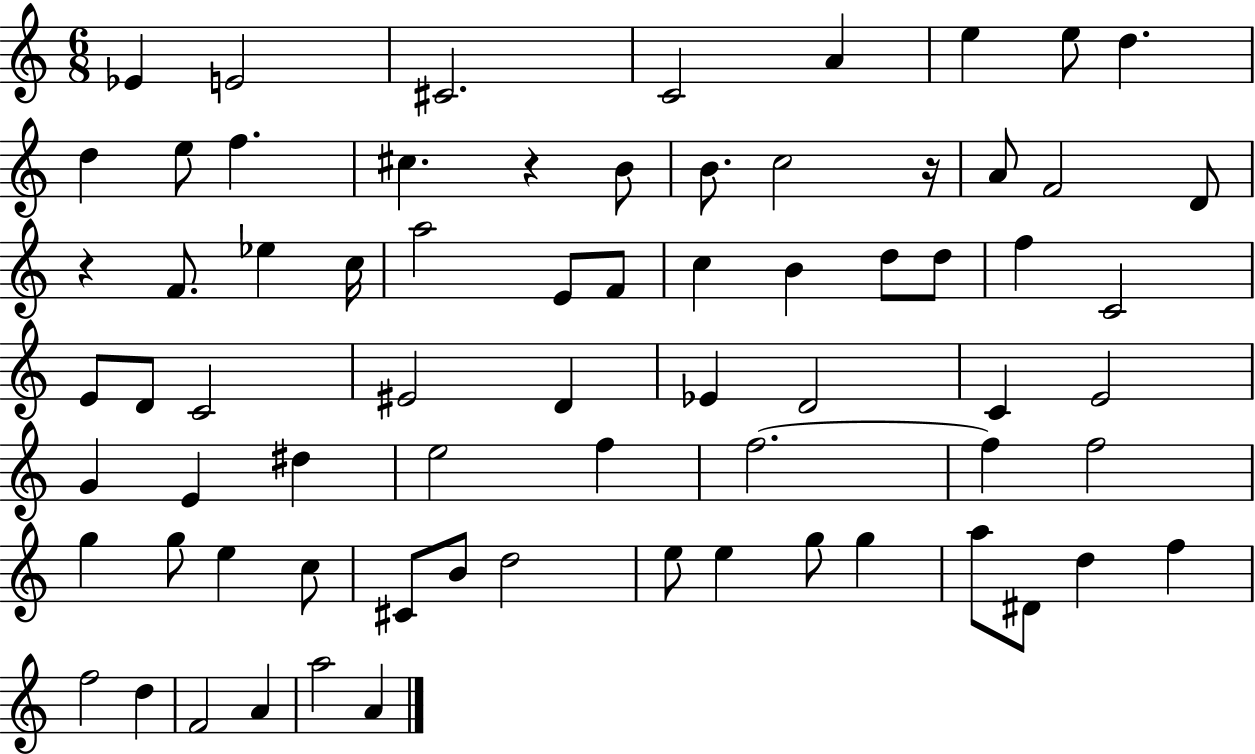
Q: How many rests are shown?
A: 3